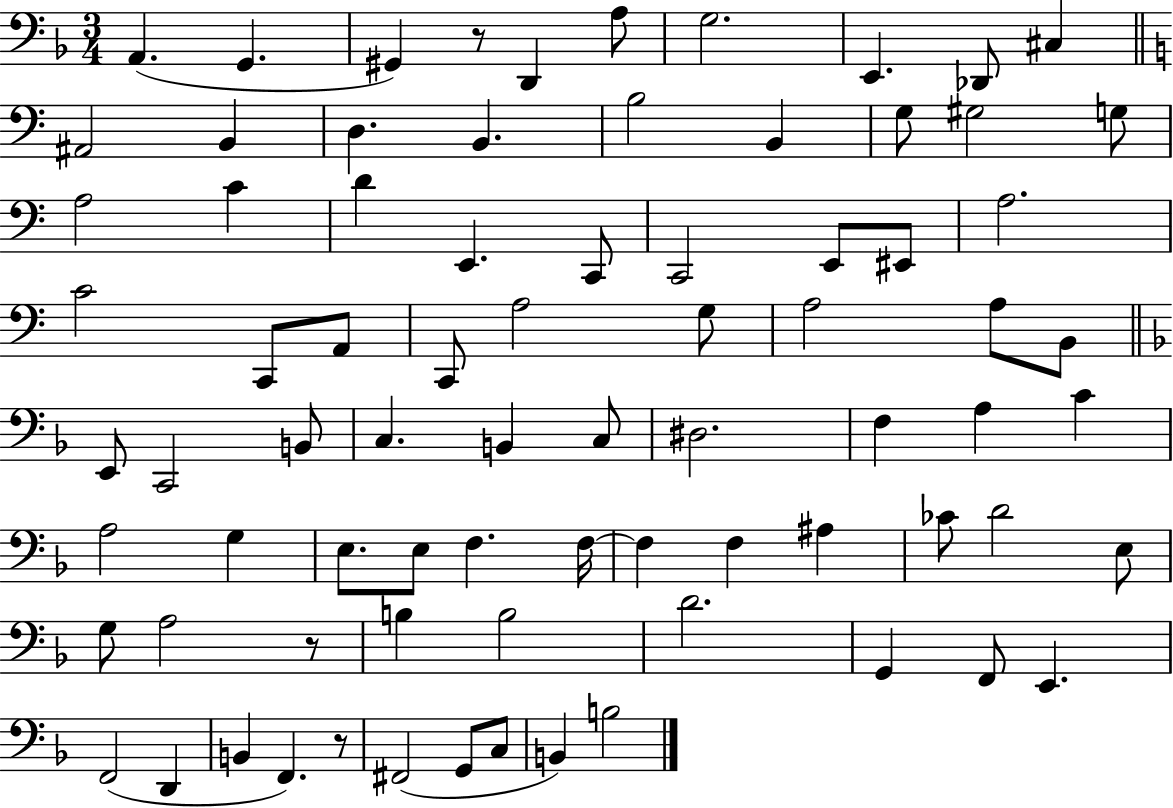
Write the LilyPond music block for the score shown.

{
  \clef bass
  \numericTimeSignature
  \time 3/4
  \key f \major
  a,4.( g,4. | gis,4) r8 d,4 a8 | g2. | e,4. des,8 cis4 | \break \bar "||" \break \key a \minor ais,2 b,4 | d4. b,4. | b2 b,4 | g8 gis2 g8 | \break a2 c'4 | d'4 e,4. c,8 | c,2 e,8 eis,8 | a2. | \break c'2 c,8 a,8 | c,8 a2 g8 | a2 a8 b,8 | \bar "||" \break \key f \major e,8 c,2 b,8 | c4. b,4 c8 | dis2. | f4 a4 c'4 | \break a2 g4 | e8. e8 f4. f16~ | f4 f4 ais4 | ces'8 d'2 e8 | \break g8 a2 r8 | b4 b2 | d'2. | g,4 f,8 e,4. | \break f,2( d,4 | b,4 f,4.) r8 | fis,2( g,8 c8 | b,4) b2 | \break \bar "|."
}